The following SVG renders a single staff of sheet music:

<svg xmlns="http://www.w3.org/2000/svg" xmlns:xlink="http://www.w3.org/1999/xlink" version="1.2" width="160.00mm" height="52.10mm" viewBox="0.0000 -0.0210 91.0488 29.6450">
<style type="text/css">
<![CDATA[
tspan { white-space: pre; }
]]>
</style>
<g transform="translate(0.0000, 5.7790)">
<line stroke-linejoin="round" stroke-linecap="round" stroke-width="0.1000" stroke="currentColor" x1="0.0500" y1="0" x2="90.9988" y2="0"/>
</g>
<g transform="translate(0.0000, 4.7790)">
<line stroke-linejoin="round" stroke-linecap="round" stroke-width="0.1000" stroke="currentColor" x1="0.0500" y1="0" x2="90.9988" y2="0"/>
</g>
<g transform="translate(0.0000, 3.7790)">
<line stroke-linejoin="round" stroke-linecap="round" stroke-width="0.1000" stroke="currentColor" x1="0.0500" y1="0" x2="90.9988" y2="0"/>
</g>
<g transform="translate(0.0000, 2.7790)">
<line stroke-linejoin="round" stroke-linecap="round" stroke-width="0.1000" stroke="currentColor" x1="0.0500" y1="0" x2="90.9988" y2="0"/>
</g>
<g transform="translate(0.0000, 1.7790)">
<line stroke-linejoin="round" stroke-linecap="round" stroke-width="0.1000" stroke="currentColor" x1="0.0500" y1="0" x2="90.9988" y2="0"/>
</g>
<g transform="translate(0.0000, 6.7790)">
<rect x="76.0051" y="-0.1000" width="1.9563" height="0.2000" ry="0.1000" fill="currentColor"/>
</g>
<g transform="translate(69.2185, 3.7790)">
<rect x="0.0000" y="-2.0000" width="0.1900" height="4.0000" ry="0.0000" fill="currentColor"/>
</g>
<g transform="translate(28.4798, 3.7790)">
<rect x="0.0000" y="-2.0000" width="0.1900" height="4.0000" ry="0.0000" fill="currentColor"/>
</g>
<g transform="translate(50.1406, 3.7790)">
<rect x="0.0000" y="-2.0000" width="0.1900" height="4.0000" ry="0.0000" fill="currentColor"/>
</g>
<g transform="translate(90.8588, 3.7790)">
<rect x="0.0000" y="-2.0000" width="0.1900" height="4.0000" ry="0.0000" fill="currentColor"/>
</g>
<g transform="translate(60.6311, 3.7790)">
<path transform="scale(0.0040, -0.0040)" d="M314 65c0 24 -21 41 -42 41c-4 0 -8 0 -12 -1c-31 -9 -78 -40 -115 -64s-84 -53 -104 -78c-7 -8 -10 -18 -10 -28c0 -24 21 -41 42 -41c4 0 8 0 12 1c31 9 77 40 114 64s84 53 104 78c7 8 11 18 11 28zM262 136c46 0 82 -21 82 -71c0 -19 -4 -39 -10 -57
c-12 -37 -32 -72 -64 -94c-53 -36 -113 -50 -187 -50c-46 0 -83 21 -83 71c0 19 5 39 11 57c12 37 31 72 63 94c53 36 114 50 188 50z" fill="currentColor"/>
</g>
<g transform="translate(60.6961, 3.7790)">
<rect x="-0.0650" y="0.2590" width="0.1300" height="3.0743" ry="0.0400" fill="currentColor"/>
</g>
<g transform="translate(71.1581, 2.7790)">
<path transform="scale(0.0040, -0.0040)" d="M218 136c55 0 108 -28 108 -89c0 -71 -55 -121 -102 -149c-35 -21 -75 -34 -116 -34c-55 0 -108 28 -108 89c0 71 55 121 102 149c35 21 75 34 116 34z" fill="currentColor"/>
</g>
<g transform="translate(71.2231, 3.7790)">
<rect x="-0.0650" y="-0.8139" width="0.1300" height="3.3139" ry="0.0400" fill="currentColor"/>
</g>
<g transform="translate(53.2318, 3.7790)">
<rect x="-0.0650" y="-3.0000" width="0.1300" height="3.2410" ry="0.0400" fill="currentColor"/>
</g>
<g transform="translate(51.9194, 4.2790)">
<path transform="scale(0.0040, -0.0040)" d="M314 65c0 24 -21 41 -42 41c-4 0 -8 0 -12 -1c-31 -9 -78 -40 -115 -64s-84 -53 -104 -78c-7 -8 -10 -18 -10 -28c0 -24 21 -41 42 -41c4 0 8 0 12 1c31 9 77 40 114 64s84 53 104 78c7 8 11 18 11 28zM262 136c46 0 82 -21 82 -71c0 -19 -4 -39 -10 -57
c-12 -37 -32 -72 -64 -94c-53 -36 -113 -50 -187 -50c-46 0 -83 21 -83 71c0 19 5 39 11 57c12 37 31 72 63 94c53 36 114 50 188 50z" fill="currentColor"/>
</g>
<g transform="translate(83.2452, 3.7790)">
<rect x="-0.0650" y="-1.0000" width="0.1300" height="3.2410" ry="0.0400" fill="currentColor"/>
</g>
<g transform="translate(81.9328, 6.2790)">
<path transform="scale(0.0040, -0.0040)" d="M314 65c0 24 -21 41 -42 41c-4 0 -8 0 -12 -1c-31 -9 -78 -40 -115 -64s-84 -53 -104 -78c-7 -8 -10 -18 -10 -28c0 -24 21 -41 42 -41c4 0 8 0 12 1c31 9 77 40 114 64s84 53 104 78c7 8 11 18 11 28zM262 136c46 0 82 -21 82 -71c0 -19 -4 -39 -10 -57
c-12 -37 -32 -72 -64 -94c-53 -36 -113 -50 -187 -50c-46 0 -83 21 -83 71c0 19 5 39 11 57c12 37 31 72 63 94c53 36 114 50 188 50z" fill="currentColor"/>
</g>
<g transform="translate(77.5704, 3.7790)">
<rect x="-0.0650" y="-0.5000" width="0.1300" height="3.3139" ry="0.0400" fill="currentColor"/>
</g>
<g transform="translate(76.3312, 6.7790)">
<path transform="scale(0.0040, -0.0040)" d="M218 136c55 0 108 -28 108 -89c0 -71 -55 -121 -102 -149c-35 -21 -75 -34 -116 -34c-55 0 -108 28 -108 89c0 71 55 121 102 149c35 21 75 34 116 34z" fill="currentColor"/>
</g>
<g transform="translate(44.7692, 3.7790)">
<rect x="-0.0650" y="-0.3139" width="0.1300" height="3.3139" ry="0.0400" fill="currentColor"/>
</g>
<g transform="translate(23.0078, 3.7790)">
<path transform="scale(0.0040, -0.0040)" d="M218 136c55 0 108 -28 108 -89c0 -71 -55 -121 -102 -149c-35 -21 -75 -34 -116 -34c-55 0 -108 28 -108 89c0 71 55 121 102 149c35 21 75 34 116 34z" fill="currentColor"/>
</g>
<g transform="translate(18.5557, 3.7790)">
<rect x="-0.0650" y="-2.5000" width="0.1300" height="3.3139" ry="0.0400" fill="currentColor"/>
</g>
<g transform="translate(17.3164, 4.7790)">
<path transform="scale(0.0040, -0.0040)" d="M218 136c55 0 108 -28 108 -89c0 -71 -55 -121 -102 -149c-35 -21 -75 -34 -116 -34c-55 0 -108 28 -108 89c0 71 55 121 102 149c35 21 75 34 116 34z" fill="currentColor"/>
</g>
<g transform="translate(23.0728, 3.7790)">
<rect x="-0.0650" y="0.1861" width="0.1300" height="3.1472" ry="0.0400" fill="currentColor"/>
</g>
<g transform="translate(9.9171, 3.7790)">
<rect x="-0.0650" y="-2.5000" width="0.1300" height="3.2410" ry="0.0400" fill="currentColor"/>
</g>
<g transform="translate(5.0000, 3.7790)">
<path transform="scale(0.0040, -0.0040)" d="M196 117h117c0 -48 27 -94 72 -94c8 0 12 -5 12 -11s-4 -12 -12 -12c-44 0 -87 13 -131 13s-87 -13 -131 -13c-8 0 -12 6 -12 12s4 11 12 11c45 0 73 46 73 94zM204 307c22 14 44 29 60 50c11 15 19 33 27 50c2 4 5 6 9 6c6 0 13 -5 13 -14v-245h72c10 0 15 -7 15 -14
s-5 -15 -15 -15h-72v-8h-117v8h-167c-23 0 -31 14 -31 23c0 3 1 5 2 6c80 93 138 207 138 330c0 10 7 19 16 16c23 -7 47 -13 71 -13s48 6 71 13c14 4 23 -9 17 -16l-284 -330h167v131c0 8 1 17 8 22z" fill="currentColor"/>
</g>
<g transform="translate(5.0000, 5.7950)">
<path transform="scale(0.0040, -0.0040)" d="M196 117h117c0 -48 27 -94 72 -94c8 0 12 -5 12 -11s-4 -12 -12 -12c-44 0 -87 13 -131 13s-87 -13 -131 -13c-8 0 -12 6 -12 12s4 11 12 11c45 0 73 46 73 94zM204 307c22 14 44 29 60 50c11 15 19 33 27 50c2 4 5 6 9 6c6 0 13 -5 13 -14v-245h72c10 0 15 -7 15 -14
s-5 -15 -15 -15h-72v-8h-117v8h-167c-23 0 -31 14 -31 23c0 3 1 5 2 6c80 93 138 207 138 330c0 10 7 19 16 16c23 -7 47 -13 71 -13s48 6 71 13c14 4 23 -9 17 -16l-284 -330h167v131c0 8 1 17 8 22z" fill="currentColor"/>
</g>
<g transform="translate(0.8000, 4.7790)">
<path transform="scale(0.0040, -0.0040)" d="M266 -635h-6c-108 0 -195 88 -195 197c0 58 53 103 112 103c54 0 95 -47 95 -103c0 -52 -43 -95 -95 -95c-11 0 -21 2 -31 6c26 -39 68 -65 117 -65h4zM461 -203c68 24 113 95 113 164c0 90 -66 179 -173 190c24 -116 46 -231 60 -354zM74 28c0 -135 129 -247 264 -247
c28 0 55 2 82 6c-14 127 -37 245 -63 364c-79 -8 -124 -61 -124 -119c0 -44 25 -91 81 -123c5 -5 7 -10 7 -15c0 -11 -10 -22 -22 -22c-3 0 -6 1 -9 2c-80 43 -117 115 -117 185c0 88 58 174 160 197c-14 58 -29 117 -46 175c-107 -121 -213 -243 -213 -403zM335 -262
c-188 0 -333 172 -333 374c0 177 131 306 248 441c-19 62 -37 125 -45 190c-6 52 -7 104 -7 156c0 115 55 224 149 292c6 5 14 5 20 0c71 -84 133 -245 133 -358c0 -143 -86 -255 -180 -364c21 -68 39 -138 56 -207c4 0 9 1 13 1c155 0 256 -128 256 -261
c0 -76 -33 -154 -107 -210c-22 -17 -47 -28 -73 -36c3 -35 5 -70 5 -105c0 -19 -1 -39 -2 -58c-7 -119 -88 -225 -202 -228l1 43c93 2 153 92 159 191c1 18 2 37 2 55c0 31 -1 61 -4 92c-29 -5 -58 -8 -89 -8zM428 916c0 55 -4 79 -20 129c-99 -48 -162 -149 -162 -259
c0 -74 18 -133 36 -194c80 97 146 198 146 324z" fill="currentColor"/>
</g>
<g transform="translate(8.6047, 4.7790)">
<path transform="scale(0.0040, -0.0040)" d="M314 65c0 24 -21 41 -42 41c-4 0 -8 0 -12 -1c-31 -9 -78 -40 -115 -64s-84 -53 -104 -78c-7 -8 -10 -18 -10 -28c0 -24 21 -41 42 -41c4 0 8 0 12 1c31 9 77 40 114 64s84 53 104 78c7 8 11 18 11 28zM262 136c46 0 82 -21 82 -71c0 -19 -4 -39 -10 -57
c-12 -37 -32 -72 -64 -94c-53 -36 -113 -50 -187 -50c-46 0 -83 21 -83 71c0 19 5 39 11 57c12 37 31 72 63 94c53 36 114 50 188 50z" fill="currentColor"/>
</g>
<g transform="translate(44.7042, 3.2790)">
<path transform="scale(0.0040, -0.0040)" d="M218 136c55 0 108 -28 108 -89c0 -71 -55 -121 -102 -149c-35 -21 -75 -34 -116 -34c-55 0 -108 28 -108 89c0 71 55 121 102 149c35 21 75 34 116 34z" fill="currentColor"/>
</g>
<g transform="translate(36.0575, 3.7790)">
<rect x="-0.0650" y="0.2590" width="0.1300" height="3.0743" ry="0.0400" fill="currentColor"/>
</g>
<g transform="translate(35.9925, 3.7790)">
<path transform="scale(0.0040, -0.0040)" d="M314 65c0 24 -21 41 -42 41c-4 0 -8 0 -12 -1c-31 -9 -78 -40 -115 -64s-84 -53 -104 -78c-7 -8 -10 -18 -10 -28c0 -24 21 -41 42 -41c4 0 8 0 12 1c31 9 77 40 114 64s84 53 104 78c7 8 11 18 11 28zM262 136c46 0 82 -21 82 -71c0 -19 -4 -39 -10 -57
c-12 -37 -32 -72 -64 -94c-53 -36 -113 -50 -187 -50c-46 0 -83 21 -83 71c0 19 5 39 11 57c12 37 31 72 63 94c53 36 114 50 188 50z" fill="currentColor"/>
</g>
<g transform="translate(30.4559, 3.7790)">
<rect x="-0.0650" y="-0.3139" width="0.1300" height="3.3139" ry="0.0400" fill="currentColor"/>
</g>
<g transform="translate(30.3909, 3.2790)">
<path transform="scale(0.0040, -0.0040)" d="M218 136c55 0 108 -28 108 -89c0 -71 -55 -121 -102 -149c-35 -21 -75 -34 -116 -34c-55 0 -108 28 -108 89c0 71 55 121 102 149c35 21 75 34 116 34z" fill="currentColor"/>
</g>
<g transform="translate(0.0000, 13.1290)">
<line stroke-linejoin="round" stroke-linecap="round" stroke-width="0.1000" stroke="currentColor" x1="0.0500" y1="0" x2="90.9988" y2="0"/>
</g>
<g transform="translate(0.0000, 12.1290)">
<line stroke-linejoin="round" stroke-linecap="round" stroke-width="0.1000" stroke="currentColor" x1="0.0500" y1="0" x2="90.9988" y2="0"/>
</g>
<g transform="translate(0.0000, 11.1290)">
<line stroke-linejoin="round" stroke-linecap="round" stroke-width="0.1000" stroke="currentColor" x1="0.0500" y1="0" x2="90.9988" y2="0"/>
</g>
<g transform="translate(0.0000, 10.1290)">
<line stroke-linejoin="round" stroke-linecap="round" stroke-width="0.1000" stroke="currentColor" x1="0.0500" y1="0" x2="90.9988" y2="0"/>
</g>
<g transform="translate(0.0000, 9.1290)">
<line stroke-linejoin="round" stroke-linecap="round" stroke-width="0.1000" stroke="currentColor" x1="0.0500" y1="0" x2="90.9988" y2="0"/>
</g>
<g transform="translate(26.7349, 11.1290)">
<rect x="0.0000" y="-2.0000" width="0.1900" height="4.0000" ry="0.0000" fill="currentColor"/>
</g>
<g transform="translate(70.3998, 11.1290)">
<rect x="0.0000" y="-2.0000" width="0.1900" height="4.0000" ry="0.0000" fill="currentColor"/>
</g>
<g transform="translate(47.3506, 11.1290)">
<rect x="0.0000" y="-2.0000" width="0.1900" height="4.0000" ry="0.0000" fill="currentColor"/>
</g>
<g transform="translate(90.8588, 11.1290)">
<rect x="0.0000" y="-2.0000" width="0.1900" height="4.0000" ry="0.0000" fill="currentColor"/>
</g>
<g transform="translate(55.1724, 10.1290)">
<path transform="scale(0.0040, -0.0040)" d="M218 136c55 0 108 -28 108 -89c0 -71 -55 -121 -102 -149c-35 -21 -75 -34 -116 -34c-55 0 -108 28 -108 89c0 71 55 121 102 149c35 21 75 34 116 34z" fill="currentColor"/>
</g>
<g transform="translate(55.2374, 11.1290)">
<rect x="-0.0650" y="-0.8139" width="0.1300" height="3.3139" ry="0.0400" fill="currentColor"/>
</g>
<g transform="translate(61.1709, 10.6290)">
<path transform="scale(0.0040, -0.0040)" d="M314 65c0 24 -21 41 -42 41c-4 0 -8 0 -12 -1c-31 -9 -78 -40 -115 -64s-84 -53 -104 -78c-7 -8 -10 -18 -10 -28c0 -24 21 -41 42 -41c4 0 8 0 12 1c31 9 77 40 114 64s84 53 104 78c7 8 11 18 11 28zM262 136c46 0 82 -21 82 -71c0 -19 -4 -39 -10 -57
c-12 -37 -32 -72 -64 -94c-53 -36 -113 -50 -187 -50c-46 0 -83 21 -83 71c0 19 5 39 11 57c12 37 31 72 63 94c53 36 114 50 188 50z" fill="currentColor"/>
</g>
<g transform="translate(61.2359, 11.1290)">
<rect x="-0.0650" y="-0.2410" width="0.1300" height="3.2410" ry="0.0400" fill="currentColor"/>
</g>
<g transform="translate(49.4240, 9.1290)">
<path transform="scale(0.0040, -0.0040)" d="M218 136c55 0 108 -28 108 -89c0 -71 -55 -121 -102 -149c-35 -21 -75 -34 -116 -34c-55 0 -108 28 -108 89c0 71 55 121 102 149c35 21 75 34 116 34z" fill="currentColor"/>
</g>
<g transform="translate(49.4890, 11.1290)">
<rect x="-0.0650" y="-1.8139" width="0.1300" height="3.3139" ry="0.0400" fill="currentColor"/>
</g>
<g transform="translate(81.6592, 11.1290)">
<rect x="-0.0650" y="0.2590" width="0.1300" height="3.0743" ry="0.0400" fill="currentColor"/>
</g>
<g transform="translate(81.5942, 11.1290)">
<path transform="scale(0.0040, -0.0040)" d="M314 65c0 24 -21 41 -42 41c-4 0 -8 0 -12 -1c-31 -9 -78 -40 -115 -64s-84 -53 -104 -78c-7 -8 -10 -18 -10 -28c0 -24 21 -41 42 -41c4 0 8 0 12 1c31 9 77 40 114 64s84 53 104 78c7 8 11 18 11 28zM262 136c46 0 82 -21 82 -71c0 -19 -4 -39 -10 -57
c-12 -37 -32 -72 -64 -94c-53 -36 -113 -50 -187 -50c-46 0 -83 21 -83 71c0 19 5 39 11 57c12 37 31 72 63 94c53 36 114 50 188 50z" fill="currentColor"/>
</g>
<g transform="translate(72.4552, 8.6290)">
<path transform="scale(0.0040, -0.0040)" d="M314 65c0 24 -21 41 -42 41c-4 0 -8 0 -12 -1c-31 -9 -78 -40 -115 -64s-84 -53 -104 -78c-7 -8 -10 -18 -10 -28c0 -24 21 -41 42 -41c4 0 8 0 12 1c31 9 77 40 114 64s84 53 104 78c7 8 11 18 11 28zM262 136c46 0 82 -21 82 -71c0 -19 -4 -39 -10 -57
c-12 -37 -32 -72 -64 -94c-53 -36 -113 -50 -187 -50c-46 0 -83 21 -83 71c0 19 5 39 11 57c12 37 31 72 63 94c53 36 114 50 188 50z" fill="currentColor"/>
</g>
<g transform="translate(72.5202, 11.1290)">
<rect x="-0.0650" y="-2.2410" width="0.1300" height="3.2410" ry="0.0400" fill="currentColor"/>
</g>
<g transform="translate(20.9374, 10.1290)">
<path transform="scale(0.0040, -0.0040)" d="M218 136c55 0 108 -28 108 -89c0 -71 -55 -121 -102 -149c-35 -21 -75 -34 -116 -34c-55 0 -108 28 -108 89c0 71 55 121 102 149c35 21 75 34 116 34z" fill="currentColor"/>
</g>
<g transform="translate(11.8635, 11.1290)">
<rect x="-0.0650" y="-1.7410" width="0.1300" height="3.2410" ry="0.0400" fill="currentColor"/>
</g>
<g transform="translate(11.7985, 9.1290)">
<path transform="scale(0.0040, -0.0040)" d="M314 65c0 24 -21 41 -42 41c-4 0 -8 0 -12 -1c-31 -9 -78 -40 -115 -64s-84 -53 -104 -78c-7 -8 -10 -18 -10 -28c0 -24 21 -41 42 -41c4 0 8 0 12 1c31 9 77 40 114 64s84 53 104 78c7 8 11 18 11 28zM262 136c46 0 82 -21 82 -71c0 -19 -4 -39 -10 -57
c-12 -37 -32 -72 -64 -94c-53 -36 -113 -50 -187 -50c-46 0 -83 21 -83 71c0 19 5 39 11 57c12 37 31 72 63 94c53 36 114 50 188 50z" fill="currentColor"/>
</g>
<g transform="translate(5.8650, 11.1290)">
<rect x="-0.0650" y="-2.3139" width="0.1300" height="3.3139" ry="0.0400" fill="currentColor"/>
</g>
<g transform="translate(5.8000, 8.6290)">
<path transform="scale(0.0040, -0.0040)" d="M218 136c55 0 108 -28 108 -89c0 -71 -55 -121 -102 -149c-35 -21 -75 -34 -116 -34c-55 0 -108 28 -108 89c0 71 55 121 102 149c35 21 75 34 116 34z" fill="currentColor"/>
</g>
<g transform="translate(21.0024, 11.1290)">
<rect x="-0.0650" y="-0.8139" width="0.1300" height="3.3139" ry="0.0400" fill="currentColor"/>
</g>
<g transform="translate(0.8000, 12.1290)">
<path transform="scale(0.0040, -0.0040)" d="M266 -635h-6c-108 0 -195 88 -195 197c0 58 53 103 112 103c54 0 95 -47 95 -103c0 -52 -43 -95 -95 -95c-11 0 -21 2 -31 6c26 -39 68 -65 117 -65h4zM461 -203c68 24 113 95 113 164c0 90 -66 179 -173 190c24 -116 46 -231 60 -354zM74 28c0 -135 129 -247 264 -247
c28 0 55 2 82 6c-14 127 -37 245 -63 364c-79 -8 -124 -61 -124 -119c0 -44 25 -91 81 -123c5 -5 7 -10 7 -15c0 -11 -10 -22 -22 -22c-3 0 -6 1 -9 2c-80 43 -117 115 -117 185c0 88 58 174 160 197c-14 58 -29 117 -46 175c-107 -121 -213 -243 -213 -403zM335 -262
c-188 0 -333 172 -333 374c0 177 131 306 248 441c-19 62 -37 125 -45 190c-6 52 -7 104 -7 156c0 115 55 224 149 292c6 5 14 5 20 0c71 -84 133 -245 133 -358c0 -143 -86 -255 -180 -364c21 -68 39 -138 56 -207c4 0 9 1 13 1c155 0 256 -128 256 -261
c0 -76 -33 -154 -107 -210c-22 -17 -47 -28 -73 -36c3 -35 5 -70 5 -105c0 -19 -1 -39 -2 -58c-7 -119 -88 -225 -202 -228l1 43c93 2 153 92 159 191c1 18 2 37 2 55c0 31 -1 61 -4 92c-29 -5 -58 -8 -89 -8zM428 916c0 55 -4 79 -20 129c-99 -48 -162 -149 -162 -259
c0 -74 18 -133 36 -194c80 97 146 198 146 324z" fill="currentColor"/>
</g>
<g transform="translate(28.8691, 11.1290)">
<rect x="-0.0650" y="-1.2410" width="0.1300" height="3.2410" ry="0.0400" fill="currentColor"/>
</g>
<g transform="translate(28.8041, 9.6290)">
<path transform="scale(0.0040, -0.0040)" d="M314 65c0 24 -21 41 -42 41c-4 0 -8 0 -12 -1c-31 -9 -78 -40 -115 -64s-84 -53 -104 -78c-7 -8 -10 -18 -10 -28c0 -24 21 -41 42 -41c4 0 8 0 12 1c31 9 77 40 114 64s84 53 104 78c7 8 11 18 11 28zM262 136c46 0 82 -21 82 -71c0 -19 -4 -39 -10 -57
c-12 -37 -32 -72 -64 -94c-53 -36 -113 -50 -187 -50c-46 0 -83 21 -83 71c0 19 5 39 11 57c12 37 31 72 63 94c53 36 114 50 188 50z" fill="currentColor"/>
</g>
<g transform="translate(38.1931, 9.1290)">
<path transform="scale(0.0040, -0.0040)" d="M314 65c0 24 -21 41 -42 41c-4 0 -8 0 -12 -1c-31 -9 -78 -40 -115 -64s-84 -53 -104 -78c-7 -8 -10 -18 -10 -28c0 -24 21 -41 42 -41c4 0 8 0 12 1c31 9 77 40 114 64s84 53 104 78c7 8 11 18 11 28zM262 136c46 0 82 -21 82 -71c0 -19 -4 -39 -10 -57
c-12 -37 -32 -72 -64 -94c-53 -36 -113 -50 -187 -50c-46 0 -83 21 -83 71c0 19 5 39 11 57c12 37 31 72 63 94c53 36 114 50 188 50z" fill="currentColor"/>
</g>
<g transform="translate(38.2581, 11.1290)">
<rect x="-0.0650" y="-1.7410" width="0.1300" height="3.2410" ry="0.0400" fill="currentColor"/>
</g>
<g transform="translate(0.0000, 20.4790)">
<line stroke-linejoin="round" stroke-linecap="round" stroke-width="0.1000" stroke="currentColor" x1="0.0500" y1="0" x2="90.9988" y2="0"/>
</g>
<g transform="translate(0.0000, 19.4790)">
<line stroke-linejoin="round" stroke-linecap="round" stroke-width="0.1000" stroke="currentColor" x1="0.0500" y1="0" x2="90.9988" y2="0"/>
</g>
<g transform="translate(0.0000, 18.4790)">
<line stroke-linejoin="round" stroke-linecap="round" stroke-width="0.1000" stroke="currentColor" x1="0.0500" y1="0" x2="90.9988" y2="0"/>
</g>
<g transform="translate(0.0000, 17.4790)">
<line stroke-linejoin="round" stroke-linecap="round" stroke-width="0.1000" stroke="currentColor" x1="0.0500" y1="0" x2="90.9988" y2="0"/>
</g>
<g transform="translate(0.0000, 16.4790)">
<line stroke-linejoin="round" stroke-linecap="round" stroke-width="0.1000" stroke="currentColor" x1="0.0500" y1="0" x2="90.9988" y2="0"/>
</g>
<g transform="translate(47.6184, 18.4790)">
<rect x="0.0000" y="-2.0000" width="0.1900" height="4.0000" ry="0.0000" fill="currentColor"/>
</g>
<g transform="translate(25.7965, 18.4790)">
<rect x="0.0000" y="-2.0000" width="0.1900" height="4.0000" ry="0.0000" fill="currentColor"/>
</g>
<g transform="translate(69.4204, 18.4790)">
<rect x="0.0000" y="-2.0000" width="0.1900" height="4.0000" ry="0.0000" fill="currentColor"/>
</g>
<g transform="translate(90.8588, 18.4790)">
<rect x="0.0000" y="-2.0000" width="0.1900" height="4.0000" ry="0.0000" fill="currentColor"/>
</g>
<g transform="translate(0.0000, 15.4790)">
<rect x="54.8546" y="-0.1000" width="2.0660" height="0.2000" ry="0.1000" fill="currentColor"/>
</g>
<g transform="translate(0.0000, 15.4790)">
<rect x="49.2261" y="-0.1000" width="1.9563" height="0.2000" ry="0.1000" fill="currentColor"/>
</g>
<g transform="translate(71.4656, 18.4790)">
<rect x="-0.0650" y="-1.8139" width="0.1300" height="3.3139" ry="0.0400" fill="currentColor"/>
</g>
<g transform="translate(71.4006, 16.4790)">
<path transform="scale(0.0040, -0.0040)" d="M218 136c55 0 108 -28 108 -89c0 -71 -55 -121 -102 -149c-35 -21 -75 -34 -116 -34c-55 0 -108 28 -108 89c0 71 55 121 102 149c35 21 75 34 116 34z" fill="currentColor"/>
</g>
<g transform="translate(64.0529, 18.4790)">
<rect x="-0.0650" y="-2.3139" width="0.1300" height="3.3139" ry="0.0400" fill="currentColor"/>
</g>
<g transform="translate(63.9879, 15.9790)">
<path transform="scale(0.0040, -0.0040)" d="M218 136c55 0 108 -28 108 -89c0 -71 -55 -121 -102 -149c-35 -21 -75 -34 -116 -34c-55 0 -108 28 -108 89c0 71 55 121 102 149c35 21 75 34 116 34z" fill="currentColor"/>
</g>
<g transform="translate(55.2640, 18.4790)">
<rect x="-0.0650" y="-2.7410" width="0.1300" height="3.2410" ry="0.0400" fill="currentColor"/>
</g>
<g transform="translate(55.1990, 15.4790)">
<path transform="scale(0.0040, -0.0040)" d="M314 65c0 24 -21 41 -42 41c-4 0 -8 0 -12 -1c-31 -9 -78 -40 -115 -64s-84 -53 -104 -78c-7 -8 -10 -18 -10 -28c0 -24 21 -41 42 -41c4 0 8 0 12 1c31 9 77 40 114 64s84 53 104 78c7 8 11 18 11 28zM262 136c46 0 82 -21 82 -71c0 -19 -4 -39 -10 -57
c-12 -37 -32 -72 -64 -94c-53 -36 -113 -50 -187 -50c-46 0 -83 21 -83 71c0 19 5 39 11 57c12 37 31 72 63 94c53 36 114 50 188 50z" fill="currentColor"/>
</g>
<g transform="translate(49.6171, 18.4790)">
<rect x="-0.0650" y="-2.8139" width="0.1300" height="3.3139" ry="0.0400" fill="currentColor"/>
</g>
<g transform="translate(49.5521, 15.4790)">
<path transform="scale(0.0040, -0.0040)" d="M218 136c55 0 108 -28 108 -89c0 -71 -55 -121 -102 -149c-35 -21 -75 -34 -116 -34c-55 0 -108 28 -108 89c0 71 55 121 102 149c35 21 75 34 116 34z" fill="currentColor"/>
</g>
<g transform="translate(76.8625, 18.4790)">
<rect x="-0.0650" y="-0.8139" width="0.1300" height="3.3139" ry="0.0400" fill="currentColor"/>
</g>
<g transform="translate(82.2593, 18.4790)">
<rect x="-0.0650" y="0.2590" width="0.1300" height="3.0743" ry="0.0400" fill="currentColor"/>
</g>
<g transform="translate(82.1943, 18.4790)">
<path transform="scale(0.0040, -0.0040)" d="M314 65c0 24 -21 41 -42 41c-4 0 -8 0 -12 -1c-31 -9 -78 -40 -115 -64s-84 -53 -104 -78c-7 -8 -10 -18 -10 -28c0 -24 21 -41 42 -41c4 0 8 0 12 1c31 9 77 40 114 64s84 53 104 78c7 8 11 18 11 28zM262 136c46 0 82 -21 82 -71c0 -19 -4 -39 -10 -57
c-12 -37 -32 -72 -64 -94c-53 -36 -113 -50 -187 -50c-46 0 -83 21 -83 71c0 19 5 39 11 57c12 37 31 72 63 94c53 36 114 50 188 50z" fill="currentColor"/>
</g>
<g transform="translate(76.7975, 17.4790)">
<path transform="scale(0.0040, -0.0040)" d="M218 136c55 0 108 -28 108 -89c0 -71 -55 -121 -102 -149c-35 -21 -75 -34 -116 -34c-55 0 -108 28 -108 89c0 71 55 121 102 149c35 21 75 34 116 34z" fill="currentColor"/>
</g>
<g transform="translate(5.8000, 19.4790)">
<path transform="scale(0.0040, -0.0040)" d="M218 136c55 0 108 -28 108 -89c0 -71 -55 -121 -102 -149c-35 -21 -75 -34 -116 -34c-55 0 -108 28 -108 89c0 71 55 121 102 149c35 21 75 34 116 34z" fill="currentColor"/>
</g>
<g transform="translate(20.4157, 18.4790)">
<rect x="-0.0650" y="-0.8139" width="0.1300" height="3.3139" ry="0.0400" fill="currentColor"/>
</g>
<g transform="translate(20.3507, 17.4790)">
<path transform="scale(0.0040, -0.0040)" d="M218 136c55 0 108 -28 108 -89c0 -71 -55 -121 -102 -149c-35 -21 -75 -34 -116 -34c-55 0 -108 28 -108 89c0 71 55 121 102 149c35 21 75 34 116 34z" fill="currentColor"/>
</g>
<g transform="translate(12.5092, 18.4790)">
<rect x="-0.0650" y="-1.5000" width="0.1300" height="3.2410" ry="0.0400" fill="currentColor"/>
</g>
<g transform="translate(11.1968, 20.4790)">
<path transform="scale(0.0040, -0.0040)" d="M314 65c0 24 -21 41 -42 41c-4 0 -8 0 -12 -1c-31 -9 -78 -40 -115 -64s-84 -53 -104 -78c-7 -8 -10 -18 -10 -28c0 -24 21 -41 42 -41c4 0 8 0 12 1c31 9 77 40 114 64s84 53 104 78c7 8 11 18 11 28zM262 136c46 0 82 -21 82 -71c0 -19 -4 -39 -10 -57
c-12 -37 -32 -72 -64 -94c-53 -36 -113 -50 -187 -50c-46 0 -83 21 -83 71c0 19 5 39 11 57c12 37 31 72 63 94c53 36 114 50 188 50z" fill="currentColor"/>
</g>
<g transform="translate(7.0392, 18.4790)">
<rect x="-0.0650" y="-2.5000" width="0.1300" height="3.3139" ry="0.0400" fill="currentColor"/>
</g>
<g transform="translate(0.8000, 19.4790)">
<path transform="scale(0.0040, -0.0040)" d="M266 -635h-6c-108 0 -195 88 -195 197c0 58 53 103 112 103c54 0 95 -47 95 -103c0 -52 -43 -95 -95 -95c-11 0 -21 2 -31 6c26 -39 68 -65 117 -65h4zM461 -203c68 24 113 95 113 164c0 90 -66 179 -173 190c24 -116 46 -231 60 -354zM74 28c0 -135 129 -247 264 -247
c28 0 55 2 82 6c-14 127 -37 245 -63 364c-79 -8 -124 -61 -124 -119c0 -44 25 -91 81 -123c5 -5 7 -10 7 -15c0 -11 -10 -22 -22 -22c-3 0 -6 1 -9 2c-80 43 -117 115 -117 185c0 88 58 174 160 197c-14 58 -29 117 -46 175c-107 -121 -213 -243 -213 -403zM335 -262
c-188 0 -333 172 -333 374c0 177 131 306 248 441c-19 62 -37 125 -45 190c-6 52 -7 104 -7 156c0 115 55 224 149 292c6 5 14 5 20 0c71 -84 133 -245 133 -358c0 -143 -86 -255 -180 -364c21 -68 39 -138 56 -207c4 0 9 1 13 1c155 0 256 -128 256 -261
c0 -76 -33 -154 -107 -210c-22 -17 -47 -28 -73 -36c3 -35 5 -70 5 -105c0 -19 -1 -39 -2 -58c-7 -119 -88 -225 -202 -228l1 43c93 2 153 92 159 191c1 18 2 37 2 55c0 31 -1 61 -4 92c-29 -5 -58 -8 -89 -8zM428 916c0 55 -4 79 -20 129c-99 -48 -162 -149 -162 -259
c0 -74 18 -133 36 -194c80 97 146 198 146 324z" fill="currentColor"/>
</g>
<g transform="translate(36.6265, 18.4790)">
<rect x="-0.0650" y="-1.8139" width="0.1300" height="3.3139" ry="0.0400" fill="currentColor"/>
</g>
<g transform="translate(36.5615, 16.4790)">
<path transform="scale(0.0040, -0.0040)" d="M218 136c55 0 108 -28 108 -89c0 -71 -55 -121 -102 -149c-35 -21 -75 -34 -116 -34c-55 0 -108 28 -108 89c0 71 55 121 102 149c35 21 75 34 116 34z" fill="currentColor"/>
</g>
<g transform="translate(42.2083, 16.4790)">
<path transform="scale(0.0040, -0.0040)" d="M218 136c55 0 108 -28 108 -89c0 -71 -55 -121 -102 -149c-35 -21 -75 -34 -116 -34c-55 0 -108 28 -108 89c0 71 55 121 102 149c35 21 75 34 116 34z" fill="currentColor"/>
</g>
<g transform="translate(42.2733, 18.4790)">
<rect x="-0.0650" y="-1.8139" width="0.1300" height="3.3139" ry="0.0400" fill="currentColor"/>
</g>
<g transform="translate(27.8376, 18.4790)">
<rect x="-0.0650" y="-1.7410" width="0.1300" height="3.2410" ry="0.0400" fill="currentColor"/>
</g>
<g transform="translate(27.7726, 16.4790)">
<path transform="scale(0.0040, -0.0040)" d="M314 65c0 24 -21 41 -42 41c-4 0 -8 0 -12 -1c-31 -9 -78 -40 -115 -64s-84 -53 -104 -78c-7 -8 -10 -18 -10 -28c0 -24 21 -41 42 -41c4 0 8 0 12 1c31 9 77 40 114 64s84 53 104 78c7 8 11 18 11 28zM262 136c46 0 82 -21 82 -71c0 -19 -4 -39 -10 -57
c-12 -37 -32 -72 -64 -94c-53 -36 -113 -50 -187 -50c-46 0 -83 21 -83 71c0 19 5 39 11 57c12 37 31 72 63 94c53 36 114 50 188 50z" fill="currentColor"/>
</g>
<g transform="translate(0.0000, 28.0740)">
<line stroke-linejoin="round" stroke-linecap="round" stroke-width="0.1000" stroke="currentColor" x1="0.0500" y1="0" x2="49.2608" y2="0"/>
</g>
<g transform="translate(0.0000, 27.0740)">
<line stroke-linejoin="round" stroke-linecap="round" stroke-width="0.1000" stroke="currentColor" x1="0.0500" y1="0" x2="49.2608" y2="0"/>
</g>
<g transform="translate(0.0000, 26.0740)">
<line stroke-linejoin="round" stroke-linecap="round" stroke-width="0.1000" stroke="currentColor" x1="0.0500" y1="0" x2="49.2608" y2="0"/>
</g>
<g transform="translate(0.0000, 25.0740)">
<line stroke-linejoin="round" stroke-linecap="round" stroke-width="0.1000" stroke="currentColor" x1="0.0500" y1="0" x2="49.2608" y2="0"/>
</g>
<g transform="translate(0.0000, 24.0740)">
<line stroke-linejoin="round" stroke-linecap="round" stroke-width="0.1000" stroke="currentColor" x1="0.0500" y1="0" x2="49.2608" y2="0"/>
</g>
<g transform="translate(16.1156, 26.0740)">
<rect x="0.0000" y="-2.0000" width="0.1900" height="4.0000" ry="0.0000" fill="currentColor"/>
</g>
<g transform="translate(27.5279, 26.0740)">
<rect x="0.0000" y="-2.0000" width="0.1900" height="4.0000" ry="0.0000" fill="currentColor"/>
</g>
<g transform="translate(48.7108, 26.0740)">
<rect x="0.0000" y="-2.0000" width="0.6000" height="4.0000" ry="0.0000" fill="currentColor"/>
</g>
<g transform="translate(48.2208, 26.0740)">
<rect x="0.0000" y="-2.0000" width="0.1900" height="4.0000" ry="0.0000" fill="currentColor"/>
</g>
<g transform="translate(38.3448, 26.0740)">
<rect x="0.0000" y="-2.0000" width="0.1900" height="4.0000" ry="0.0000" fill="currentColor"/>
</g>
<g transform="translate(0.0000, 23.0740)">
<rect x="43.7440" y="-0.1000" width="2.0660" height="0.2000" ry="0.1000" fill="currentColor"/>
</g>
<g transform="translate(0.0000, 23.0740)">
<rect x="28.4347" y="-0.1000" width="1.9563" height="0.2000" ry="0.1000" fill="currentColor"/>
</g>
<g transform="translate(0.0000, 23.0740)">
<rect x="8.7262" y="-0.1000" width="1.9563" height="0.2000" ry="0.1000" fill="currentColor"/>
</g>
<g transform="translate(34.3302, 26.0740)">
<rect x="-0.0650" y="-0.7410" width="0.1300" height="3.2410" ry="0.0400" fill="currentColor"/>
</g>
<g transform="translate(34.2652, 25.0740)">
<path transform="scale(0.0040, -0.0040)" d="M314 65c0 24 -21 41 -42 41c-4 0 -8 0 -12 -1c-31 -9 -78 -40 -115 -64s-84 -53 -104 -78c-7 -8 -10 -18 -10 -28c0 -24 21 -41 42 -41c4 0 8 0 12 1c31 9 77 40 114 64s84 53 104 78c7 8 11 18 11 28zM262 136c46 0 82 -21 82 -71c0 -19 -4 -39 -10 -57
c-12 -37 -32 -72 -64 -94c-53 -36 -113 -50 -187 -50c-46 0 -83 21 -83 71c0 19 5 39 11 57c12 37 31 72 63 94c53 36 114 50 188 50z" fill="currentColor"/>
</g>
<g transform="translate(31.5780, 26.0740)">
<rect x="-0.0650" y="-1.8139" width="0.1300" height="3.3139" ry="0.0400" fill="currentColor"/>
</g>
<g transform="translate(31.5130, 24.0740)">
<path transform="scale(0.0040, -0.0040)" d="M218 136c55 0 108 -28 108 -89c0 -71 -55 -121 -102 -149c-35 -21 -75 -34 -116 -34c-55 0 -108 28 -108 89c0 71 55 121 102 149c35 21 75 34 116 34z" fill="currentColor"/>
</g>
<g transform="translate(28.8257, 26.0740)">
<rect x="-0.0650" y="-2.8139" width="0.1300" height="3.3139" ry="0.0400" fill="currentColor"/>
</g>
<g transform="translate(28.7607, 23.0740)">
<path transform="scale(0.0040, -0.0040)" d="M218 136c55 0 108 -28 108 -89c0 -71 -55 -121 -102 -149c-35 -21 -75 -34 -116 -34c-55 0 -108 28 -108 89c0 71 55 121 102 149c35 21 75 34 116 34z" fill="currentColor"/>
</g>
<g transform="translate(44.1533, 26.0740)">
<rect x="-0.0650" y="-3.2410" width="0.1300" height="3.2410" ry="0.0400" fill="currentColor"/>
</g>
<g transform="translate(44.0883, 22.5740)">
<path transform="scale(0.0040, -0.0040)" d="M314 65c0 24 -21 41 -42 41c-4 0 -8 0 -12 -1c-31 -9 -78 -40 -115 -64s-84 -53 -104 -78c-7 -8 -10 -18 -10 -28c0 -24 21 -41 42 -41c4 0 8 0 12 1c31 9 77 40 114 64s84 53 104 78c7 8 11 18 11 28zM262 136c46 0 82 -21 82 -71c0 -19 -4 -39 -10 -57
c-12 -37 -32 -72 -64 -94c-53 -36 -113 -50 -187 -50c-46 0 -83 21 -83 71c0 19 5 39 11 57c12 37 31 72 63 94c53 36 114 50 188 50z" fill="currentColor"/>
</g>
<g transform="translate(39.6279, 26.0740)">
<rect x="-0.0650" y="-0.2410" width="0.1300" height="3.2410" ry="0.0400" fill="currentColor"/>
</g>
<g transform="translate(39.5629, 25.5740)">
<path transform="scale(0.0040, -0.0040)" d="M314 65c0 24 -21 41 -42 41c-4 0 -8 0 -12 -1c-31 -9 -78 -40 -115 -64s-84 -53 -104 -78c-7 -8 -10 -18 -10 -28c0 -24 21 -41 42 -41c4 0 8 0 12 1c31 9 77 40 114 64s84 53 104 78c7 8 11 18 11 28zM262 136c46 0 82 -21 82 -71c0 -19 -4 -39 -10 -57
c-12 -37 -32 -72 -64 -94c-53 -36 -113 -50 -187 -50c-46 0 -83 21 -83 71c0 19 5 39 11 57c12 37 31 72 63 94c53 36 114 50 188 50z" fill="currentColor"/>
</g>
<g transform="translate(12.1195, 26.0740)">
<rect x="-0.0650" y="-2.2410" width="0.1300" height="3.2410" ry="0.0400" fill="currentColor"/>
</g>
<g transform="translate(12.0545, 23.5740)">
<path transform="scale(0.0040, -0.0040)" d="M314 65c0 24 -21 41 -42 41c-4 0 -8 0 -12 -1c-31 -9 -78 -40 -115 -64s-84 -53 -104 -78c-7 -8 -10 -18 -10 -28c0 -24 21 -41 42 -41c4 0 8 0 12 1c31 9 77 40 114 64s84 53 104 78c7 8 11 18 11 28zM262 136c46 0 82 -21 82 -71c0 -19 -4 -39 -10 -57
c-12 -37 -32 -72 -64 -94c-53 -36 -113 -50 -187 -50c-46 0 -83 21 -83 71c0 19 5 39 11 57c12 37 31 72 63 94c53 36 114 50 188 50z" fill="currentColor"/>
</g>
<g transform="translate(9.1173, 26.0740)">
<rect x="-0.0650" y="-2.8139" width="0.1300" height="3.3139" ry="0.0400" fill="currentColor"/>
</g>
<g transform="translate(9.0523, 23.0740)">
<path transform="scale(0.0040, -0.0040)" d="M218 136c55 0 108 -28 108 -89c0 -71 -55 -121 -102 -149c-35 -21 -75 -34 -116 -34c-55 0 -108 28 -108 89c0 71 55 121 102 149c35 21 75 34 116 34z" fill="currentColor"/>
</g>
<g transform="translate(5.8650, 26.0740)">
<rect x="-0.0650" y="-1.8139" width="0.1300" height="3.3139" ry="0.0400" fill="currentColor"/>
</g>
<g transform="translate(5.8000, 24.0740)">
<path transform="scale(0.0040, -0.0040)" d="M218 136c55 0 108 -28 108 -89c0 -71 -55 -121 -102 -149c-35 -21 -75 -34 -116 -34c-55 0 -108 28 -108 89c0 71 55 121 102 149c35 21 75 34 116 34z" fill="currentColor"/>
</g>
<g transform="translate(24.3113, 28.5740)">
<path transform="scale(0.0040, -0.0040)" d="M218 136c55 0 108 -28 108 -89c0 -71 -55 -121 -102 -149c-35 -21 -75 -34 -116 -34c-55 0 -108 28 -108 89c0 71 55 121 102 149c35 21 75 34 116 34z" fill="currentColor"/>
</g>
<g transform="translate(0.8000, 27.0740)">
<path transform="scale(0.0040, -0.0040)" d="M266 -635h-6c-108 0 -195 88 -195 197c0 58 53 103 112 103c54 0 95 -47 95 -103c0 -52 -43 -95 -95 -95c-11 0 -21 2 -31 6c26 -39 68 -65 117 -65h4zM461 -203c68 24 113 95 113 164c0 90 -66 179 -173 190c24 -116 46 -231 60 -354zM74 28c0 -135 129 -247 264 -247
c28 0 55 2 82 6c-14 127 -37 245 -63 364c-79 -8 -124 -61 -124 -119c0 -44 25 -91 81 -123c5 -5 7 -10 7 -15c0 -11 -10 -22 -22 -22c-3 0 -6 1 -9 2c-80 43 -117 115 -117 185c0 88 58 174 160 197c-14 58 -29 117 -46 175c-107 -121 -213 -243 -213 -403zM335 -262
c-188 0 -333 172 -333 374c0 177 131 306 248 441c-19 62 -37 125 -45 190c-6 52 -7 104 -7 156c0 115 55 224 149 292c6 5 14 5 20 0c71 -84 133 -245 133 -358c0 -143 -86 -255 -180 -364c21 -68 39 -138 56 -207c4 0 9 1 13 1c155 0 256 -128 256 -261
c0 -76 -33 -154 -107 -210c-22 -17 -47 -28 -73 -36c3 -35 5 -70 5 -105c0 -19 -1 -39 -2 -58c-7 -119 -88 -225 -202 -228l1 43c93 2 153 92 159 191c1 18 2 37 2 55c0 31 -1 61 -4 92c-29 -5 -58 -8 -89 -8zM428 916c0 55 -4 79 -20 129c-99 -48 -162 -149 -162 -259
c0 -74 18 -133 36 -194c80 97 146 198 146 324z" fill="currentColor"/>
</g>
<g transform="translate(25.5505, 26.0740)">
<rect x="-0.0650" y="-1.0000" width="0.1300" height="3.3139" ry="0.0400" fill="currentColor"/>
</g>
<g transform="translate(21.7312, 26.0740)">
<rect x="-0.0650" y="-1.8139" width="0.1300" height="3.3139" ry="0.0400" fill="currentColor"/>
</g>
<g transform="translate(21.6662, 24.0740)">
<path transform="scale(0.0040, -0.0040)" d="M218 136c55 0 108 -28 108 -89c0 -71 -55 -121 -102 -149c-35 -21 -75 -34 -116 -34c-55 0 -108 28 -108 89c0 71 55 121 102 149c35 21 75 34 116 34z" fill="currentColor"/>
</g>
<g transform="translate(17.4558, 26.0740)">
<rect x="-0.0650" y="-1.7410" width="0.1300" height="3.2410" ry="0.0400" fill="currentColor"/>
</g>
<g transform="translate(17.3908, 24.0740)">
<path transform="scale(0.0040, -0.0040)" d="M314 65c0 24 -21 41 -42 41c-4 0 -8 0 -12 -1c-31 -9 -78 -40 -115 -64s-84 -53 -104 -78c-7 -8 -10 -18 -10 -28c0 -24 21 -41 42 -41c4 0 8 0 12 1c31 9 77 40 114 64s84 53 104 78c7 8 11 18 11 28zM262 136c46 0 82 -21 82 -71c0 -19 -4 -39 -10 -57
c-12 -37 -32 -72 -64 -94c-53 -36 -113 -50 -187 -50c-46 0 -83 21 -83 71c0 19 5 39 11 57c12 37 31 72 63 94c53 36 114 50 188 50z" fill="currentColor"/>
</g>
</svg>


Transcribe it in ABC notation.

X:1
T:
M:4/4
L:1/8
K:C
G4 G2 B2 | c2 B4 c2 | A4 B4 | d2 C2 D4 |
g2 f4 d2 | e4 f4 | f2 d2 c4 | g4 B4 |
G2 E4 d2 | f4 f2 f2 | a2 a4 g2 | f2 d2 B4 |
f2 a2 g4 | f4 f2 D2 | a2 f2 d4 | c4 b4 |]